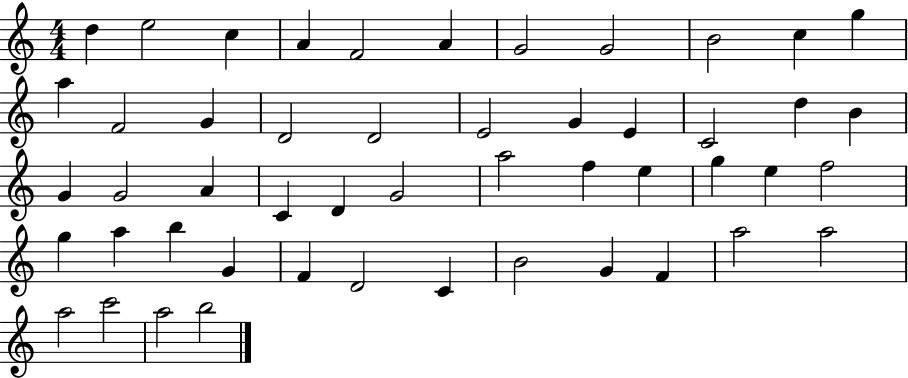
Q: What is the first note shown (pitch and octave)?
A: D5